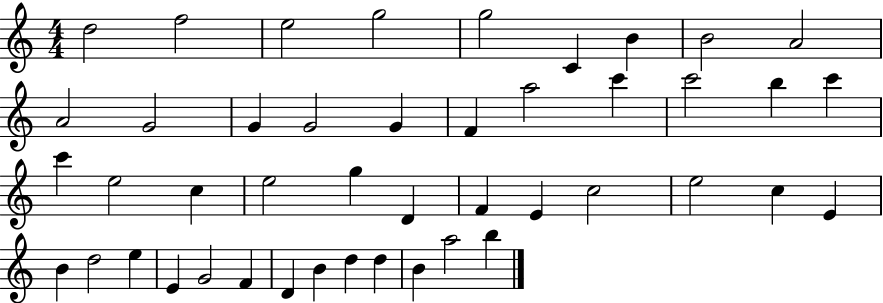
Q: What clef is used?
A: treble